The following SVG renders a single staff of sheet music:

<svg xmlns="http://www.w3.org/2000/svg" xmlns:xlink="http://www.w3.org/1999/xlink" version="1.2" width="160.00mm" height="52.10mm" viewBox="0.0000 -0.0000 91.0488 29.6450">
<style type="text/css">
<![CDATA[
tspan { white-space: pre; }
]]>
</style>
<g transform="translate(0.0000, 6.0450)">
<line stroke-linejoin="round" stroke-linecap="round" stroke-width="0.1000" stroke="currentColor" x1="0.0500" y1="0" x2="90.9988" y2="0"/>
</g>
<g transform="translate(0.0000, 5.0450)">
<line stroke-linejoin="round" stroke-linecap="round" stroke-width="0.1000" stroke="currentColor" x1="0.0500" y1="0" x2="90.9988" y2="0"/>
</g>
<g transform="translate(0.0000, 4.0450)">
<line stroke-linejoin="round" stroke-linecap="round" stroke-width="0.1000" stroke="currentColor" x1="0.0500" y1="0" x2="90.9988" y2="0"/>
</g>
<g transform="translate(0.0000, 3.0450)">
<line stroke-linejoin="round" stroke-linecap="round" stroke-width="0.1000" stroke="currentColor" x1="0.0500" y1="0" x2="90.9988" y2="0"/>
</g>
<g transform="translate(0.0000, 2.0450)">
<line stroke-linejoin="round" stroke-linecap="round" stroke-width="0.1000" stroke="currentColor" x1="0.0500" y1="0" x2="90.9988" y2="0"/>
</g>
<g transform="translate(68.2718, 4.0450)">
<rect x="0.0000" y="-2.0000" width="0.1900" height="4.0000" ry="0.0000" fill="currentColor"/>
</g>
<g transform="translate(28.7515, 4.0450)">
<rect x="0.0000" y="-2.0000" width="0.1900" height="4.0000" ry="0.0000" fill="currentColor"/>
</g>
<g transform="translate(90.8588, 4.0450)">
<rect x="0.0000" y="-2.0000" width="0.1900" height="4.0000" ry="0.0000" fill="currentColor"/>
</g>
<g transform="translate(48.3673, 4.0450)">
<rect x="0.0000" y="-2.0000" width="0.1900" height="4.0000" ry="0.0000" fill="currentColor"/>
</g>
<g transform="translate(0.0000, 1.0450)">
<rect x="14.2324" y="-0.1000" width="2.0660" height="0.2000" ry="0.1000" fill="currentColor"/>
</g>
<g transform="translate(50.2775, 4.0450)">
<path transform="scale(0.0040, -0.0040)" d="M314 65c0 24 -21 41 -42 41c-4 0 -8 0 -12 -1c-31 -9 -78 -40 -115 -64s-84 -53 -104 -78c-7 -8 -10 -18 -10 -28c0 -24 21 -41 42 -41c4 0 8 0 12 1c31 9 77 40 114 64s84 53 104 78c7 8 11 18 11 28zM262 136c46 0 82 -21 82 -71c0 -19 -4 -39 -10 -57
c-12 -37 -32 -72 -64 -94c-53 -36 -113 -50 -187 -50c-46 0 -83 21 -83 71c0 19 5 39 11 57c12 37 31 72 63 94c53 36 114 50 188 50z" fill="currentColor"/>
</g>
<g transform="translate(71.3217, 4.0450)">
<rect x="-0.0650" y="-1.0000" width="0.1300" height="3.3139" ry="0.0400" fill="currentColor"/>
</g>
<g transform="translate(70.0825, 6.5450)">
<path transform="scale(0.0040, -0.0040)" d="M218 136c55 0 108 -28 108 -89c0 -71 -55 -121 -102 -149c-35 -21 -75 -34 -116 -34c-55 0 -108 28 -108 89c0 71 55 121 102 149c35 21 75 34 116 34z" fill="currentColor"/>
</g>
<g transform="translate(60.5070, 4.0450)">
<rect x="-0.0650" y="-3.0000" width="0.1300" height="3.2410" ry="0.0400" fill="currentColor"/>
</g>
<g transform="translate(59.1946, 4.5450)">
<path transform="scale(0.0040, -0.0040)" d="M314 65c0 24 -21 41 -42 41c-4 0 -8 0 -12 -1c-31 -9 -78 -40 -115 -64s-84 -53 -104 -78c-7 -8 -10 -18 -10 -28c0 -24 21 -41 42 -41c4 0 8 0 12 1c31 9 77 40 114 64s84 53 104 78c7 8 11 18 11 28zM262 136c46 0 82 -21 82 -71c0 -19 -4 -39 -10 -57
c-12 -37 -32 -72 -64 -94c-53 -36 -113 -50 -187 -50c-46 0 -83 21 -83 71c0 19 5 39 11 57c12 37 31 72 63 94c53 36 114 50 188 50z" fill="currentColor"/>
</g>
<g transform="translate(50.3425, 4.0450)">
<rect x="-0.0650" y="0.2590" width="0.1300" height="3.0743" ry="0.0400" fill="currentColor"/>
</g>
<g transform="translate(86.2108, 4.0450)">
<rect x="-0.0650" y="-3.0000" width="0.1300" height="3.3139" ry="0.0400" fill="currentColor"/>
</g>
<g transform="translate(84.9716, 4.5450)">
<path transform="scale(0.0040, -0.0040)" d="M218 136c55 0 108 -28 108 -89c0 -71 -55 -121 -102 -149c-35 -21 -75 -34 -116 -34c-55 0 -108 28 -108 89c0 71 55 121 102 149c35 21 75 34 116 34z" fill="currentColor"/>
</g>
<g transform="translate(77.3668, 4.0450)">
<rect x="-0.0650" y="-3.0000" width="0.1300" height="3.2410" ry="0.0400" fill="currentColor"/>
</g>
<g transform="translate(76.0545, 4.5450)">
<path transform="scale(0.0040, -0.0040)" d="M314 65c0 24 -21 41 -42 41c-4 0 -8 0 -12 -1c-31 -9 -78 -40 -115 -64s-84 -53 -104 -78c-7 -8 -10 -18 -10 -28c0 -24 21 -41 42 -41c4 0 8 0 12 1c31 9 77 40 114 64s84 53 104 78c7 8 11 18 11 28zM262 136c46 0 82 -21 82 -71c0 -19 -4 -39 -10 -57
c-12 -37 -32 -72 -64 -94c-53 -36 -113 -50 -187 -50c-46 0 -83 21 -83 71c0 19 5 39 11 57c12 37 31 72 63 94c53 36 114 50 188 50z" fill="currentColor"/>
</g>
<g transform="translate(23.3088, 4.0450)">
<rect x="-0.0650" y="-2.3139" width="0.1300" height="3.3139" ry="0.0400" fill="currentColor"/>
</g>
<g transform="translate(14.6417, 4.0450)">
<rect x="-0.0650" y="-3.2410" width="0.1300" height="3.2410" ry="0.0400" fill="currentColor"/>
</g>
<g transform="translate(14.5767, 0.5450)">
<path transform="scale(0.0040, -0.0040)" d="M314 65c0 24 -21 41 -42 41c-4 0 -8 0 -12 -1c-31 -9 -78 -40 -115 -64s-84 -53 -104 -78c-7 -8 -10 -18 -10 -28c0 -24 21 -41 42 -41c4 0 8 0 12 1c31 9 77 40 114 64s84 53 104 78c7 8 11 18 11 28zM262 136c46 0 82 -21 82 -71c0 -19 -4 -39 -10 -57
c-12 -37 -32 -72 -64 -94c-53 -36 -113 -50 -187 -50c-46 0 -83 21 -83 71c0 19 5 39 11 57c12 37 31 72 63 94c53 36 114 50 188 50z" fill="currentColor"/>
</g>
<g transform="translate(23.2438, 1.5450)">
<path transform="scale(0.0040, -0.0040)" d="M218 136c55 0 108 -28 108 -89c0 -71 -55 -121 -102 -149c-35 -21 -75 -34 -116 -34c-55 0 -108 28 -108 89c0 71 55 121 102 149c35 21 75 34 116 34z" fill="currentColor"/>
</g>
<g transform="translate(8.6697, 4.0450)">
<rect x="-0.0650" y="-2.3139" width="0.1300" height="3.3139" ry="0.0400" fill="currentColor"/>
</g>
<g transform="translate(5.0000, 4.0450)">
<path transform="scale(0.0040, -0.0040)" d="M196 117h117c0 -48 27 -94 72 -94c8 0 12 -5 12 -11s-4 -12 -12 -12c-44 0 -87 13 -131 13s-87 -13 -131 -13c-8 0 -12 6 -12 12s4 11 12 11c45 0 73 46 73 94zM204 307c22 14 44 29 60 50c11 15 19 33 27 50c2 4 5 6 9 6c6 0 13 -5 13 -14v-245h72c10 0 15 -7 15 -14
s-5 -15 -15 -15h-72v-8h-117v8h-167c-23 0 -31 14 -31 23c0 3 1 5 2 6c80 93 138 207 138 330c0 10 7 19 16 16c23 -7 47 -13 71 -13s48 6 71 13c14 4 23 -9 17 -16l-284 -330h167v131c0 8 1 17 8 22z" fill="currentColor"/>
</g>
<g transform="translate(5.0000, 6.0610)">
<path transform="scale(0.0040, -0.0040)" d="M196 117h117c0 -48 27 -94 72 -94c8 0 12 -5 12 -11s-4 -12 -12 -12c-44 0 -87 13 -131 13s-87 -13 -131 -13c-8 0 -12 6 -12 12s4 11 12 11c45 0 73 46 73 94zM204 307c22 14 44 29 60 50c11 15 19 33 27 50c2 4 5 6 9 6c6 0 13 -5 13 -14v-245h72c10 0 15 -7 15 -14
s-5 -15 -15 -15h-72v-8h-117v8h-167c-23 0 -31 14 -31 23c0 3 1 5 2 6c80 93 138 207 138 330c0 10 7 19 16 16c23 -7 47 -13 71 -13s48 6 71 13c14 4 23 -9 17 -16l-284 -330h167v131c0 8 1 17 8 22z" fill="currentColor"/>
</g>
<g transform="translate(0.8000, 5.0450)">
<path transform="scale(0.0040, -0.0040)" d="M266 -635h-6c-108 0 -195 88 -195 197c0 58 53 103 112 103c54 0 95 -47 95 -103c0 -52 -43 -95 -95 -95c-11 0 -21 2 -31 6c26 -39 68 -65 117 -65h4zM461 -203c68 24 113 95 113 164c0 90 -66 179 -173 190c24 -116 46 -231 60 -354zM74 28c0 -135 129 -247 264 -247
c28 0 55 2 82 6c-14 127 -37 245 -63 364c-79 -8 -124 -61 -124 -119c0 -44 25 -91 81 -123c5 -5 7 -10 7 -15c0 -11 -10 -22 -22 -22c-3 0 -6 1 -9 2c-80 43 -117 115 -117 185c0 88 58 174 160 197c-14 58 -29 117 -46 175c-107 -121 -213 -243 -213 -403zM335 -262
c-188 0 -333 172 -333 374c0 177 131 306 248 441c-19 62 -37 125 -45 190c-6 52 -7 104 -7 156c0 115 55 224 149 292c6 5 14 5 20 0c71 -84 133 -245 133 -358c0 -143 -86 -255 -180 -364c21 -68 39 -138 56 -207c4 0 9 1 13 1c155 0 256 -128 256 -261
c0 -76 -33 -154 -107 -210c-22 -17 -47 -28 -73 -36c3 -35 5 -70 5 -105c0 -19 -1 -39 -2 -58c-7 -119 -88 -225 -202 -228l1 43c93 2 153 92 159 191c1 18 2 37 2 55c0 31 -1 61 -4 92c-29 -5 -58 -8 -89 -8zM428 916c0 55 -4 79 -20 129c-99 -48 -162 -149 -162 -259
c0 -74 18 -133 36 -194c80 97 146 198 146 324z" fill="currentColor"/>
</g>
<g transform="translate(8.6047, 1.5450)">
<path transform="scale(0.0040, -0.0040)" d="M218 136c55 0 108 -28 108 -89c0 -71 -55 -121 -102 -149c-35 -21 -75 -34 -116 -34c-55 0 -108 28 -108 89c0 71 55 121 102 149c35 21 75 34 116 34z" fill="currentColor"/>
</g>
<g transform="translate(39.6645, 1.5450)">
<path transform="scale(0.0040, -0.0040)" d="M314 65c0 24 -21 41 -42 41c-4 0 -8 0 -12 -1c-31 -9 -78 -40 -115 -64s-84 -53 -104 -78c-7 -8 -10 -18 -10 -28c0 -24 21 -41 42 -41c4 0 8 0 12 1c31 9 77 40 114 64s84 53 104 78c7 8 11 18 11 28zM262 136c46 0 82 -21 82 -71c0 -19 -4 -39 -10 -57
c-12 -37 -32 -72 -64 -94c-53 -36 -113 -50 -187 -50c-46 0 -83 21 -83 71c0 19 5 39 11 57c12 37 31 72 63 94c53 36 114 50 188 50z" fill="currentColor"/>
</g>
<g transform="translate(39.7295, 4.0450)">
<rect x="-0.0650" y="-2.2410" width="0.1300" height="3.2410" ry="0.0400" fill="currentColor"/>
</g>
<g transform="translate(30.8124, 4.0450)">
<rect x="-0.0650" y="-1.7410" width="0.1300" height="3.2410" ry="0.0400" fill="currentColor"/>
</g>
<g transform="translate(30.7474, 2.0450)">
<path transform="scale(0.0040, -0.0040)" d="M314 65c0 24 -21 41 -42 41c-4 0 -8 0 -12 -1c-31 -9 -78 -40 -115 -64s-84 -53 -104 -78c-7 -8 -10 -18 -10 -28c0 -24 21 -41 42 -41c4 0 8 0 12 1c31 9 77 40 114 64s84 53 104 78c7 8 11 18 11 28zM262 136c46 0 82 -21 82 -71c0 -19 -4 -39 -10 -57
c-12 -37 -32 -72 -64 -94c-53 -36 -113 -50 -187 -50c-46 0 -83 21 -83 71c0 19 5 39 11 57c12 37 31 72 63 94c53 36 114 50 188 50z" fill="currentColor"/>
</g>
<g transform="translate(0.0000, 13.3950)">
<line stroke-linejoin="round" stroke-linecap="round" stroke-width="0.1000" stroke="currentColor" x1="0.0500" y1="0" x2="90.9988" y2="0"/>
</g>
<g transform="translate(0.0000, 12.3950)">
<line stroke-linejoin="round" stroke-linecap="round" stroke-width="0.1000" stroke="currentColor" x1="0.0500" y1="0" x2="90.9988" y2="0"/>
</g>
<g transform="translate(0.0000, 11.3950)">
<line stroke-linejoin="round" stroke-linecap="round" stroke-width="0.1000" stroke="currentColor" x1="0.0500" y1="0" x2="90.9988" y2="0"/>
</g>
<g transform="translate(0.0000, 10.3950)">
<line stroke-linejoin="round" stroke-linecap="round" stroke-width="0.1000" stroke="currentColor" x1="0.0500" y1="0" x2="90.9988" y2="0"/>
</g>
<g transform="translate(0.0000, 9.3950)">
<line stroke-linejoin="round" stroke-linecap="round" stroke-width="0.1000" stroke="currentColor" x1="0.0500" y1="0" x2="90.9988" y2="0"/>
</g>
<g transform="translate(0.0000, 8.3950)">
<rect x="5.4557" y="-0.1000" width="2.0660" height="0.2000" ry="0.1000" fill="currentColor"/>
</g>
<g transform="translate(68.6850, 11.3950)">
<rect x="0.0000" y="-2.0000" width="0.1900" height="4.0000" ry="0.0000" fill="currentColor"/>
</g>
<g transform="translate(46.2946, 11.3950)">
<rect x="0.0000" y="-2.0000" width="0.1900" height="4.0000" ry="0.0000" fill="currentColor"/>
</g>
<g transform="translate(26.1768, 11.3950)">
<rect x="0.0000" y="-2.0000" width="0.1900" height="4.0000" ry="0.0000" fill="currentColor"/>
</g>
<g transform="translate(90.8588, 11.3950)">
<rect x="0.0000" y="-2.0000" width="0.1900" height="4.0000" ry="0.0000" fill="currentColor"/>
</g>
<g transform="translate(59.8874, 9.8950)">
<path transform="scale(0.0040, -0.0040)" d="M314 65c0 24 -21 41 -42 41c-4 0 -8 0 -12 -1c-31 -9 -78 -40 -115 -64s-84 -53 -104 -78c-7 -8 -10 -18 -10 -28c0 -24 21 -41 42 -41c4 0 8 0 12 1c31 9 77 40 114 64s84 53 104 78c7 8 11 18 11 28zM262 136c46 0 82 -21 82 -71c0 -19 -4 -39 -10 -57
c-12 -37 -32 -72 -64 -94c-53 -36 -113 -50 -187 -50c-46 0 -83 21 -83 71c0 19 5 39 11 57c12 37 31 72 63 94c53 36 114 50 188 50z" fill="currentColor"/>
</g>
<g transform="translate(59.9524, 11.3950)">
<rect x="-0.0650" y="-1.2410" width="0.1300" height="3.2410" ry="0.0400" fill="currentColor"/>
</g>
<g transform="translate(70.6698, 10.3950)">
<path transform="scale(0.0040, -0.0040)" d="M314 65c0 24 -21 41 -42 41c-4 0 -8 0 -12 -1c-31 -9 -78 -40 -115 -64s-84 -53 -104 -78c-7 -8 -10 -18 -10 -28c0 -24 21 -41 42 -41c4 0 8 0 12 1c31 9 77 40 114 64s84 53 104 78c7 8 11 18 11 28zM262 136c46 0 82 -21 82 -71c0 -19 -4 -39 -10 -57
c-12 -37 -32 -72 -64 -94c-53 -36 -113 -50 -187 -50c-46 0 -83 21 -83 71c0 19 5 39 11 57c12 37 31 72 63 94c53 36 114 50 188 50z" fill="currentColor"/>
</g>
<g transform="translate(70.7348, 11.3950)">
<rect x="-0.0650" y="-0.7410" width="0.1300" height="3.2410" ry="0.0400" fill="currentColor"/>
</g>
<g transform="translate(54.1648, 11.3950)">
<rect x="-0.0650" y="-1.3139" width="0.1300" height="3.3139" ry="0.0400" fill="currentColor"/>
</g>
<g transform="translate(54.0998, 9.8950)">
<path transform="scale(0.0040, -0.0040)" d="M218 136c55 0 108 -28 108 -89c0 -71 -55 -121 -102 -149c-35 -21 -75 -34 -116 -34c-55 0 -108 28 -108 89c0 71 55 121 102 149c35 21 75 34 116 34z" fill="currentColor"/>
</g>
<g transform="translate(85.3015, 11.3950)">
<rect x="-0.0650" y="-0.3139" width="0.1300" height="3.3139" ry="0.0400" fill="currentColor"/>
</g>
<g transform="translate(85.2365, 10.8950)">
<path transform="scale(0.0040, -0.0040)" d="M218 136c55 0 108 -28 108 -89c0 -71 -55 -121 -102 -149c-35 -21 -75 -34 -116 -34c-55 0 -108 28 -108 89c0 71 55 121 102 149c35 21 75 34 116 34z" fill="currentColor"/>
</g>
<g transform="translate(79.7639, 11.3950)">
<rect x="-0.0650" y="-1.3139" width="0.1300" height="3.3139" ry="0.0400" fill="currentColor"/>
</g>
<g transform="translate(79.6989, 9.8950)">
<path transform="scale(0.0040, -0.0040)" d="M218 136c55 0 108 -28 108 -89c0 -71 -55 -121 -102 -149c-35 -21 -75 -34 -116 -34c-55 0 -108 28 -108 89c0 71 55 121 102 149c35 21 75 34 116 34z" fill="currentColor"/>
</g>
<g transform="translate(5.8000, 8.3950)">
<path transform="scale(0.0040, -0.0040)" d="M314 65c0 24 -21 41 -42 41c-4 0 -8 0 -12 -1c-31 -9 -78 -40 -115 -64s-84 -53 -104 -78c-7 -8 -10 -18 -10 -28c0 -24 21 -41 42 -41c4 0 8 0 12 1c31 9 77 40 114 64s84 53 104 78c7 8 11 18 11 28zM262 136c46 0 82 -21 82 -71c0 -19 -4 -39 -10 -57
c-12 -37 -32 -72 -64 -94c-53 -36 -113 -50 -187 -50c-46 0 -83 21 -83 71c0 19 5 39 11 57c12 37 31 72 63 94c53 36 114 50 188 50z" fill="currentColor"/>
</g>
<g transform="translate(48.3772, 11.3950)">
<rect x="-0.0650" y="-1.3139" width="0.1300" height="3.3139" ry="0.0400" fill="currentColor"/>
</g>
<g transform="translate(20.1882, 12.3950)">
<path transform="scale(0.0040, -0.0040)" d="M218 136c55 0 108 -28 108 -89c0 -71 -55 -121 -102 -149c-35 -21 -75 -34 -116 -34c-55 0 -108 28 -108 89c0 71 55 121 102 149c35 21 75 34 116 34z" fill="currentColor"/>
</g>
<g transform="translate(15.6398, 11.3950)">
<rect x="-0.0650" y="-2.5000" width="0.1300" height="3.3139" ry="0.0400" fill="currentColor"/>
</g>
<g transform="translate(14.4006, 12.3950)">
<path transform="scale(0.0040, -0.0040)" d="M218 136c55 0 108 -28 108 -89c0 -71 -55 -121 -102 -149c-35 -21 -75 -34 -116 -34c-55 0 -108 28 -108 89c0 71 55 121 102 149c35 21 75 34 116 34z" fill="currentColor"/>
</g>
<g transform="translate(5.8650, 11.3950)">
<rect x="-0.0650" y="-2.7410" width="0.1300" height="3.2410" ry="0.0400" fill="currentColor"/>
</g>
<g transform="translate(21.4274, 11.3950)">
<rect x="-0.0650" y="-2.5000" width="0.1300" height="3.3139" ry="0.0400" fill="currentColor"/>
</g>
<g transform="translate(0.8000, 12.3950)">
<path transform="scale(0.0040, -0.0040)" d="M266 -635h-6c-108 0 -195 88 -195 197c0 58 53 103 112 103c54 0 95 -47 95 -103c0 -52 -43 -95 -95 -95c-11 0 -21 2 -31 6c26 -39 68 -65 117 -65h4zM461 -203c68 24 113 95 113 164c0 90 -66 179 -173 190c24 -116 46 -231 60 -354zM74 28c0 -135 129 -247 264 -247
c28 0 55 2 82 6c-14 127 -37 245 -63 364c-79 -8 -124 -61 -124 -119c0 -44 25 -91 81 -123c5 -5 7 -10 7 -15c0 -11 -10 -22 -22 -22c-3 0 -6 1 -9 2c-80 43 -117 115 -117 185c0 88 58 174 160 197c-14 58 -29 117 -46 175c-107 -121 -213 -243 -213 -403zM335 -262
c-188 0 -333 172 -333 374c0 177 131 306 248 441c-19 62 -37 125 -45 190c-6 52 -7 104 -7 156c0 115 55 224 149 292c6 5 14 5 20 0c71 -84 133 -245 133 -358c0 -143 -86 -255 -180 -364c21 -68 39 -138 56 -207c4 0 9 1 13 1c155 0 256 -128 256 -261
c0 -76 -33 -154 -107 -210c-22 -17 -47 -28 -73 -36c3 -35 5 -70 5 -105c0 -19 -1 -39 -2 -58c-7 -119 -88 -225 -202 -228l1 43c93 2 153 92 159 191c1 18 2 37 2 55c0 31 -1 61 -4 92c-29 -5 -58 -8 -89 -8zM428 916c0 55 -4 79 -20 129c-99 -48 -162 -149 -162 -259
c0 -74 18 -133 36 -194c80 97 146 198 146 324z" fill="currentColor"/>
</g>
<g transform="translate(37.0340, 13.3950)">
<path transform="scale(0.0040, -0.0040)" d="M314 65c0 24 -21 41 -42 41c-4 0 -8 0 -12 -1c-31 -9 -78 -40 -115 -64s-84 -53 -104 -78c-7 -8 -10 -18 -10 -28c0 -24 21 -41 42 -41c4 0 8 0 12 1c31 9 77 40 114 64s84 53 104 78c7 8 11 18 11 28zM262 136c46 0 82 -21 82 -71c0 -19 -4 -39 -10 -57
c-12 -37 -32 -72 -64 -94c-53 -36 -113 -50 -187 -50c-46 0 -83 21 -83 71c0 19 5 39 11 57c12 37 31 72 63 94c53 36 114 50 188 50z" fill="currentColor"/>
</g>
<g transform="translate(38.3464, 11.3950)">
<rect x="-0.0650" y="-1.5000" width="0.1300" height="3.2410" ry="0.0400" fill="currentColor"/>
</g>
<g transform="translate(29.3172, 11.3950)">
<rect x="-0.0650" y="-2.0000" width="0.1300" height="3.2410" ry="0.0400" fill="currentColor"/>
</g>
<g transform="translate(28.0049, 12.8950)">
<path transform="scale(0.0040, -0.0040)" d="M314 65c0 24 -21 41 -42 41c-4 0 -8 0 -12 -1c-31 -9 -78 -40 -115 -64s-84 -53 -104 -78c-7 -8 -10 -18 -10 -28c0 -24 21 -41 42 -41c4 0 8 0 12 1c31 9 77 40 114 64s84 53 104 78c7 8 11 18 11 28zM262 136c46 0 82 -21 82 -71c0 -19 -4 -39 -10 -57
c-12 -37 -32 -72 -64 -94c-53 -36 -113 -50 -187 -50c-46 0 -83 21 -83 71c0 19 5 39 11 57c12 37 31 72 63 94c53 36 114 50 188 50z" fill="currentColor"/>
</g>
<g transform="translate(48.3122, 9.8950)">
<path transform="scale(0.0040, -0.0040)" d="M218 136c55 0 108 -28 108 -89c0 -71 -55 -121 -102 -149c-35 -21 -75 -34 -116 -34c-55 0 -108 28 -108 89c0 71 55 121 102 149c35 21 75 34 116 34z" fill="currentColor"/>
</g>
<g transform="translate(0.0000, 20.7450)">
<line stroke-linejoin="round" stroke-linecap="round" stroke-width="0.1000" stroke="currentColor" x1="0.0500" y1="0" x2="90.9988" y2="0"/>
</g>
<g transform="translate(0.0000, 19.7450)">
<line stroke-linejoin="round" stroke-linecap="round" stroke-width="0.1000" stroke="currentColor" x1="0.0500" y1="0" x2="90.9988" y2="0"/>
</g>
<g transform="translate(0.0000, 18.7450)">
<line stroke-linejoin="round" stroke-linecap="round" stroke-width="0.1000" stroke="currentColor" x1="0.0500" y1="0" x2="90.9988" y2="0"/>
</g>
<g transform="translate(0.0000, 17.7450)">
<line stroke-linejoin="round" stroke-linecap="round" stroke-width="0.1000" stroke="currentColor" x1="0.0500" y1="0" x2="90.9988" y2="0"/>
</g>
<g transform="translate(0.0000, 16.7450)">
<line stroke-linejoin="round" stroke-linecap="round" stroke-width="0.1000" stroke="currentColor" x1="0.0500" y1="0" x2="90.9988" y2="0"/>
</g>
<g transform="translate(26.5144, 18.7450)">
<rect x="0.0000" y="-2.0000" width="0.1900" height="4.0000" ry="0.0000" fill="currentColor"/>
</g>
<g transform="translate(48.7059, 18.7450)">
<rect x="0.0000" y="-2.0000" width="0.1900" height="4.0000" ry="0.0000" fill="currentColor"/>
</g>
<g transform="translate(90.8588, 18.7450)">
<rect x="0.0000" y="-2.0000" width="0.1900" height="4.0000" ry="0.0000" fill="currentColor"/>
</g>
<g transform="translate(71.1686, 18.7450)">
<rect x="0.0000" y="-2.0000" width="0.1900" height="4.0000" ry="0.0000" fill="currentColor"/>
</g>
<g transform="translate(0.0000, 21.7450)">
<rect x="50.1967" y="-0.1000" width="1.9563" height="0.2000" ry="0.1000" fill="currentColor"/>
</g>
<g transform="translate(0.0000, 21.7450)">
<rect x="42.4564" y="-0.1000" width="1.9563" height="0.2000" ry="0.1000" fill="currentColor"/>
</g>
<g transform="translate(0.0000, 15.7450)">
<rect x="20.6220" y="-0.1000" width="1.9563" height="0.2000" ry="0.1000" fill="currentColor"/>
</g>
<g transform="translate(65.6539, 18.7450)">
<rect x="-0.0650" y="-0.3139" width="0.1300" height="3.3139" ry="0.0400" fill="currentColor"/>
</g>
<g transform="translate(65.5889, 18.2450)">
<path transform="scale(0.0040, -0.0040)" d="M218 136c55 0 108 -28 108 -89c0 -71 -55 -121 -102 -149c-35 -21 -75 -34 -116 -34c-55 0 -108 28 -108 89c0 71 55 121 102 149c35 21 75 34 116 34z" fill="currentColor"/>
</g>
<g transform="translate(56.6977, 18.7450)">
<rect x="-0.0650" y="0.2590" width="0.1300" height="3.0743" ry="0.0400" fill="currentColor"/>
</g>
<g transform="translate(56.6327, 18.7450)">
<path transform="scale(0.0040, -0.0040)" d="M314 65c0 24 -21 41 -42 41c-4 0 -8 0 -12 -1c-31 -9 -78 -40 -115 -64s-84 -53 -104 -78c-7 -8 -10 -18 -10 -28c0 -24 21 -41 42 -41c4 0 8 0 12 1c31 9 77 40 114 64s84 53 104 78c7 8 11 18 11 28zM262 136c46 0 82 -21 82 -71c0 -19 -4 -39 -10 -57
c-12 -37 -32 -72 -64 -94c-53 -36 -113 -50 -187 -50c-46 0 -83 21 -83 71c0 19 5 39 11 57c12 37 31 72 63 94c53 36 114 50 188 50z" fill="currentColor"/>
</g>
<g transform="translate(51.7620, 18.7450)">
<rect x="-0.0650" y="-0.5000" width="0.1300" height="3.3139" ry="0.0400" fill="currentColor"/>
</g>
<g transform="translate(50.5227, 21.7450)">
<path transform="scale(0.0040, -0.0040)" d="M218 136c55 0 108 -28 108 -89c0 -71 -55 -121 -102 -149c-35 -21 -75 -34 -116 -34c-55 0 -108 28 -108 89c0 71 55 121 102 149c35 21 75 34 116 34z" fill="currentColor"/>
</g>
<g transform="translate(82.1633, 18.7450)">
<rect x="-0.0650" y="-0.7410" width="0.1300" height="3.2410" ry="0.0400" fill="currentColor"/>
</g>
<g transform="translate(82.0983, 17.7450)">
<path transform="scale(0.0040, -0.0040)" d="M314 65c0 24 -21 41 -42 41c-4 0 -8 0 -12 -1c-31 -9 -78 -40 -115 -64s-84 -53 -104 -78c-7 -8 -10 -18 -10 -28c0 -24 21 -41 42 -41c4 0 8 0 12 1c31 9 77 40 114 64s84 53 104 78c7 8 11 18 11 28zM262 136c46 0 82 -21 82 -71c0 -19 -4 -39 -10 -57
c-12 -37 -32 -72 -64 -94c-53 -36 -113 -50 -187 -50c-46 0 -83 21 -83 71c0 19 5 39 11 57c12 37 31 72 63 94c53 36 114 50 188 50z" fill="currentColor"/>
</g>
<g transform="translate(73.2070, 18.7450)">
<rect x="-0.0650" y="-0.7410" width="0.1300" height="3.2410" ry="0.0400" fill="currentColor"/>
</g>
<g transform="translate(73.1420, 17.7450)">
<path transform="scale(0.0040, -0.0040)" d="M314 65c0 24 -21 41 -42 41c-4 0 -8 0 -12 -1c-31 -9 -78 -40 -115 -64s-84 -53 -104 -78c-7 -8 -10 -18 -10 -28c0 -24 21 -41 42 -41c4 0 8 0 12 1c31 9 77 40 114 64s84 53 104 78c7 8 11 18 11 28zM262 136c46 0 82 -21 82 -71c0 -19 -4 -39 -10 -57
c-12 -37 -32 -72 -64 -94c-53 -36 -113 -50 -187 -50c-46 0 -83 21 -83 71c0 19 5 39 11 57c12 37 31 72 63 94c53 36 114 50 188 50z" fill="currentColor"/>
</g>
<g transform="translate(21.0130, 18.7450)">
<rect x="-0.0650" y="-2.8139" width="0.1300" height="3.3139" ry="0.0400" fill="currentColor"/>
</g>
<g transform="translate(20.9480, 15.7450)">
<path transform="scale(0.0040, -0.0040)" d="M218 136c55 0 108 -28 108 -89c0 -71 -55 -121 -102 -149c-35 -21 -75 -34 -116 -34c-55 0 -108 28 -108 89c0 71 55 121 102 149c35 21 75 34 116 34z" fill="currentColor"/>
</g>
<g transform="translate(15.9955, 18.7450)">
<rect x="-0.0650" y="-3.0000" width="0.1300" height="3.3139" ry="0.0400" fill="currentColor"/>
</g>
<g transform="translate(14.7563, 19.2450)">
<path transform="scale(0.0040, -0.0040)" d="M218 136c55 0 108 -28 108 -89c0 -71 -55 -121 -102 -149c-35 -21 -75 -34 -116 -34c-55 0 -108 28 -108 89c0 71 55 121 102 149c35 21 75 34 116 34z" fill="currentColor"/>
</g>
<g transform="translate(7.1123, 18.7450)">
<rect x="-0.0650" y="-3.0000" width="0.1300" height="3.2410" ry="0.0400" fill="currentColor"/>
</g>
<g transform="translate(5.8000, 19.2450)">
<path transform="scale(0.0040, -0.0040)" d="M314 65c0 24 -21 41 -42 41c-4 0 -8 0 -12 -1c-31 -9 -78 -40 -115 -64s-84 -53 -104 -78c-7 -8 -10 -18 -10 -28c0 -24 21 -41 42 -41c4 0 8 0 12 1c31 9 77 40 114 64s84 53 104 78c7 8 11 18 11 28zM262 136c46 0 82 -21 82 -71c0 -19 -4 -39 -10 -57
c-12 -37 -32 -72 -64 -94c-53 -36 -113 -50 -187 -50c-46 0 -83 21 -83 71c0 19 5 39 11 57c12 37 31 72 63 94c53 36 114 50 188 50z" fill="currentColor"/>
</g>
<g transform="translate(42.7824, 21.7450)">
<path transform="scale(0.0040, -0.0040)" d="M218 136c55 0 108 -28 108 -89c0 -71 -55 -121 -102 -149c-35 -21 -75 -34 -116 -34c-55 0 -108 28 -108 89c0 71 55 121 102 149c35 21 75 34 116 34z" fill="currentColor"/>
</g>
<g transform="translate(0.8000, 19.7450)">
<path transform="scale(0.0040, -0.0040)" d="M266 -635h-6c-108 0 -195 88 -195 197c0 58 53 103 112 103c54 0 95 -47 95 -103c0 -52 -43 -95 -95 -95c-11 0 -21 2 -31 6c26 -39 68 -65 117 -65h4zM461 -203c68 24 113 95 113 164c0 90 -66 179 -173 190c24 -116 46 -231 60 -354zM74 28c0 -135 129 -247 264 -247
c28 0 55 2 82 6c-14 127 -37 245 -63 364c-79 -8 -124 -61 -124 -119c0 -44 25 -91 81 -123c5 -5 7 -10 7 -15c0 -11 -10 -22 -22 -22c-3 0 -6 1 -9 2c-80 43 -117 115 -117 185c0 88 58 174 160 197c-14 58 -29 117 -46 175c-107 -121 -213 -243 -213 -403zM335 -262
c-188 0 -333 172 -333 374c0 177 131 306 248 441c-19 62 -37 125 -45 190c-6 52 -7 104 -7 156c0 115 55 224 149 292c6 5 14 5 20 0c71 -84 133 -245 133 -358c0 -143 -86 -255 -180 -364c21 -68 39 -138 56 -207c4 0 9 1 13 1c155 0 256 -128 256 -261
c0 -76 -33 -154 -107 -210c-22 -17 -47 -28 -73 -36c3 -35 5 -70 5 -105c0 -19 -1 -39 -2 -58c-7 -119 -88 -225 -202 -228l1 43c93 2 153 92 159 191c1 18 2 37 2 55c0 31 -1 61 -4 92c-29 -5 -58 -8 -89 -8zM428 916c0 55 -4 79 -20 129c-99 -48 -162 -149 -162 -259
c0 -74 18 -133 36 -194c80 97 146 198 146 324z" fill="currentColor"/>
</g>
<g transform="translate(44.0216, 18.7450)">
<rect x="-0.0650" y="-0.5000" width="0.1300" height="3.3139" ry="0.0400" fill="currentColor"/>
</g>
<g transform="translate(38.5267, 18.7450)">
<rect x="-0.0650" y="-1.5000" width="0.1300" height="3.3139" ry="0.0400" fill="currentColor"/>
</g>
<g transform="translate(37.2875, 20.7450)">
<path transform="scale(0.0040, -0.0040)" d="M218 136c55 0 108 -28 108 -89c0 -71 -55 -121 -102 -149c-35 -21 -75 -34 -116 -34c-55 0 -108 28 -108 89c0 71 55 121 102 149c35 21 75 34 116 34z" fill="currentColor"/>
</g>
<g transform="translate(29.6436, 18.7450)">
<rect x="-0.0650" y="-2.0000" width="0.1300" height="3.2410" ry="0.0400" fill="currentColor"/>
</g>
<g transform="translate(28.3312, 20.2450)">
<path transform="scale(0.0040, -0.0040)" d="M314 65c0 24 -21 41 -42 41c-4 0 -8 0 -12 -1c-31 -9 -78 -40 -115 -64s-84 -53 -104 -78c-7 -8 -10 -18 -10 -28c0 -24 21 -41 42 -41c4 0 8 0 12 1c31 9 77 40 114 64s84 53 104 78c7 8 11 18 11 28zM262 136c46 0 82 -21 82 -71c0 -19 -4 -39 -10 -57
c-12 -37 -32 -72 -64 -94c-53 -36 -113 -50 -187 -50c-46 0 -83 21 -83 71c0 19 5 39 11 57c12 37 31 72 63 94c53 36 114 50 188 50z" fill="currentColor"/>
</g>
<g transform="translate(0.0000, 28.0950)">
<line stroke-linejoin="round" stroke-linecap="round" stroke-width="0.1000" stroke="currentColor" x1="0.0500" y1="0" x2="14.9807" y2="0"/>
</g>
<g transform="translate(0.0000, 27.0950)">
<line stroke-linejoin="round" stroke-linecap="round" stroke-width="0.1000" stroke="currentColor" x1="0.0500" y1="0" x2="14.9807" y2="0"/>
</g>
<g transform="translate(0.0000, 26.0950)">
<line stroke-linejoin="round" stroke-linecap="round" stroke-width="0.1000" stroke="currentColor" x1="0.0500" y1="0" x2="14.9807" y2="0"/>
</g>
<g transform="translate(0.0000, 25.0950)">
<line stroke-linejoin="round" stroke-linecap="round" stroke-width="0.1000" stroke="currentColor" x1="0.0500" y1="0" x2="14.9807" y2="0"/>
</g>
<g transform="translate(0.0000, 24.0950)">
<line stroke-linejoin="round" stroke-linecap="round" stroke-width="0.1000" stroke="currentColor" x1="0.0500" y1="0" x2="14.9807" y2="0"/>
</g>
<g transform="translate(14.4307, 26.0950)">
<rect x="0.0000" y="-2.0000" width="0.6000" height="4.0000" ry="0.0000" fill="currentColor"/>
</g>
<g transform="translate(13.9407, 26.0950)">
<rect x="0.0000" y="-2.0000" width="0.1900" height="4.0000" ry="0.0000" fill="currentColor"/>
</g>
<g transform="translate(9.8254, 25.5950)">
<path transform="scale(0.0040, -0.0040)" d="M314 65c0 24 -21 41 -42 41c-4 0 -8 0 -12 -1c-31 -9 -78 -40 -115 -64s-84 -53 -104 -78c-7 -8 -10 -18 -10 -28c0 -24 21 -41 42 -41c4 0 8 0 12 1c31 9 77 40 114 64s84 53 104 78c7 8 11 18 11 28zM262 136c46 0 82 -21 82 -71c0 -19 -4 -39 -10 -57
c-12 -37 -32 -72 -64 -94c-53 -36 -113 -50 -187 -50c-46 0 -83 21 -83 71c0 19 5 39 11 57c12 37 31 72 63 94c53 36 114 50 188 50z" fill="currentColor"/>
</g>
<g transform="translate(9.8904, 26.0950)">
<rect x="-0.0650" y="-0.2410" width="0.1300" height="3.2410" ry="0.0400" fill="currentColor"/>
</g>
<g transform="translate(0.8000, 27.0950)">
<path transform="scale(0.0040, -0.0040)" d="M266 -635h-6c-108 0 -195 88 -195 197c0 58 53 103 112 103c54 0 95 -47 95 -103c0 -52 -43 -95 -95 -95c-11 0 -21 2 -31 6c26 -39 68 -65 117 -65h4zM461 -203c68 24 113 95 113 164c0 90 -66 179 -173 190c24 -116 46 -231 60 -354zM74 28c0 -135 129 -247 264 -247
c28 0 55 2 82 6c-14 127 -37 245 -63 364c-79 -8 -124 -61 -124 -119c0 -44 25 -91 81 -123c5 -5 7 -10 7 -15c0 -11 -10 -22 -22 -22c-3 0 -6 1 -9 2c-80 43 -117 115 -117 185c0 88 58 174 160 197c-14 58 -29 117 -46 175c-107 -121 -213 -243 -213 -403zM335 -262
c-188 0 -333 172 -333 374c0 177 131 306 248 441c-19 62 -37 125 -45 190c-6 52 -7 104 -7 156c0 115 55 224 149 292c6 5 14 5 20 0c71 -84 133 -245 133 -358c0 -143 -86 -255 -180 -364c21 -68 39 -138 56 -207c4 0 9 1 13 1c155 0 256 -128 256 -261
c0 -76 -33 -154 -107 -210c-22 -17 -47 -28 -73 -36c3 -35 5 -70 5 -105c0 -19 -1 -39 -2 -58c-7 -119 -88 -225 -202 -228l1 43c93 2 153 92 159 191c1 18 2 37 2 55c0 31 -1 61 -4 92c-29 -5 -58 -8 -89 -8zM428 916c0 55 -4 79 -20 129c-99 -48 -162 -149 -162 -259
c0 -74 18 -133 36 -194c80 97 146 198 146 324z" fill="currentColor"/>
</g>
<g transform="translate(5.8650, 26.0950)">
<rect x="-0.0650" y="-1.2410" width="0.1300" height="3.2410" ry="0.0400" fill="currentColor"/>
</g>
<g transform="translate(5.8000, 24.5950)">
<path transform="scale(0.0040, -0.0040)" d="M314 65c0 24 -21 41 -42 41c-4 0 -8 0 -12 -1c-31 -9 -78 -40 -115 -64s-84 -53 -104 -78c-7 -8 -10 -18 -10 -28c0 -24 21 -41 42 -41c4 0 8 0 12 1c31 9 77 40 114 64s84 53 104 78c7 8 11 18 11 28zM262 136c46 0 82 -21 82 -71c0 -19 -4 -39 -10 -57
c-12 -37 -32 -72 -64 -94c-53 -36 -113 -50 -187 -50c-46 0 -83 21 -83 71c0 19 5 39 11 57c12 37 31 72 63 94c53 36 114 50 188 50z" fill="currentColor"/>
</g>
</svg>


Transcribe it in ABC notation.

X:1
T:
M:4/4
L:1/8
K:C
g2 b4 g2 | f4 g4 | B4 A4 | D2 A4 A2 |
a4 G2 G2 | F4 E4 | e2 e2 e4 | d4 e2 c2 |
A4 A2 a2 | F4 E2 C2 | C2 B4 c2 | d4 d4 |
e4 c4 |]